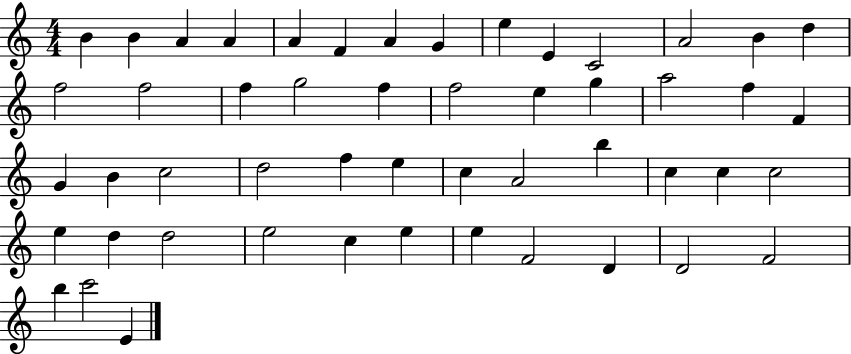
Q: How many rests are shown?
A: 0